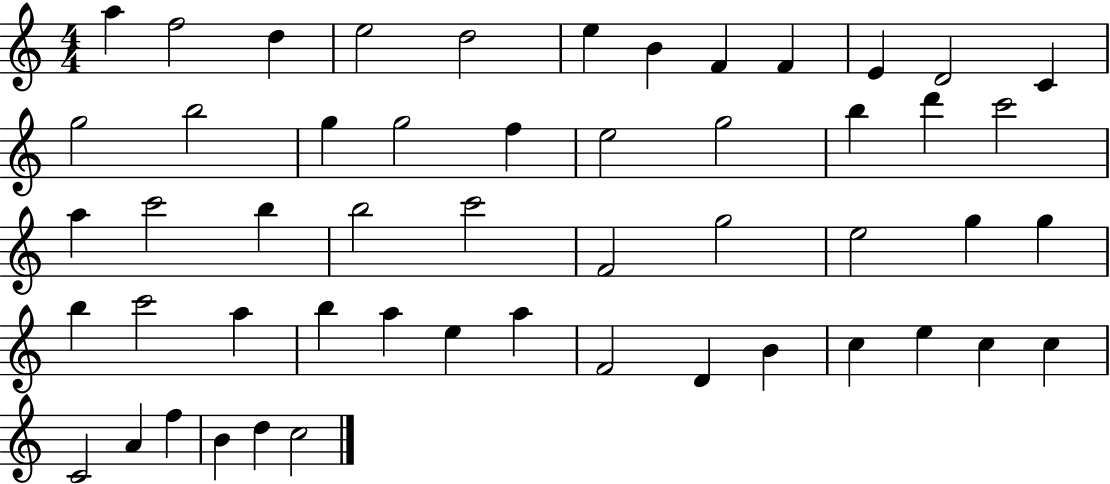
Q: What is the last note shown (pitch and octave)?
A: C5